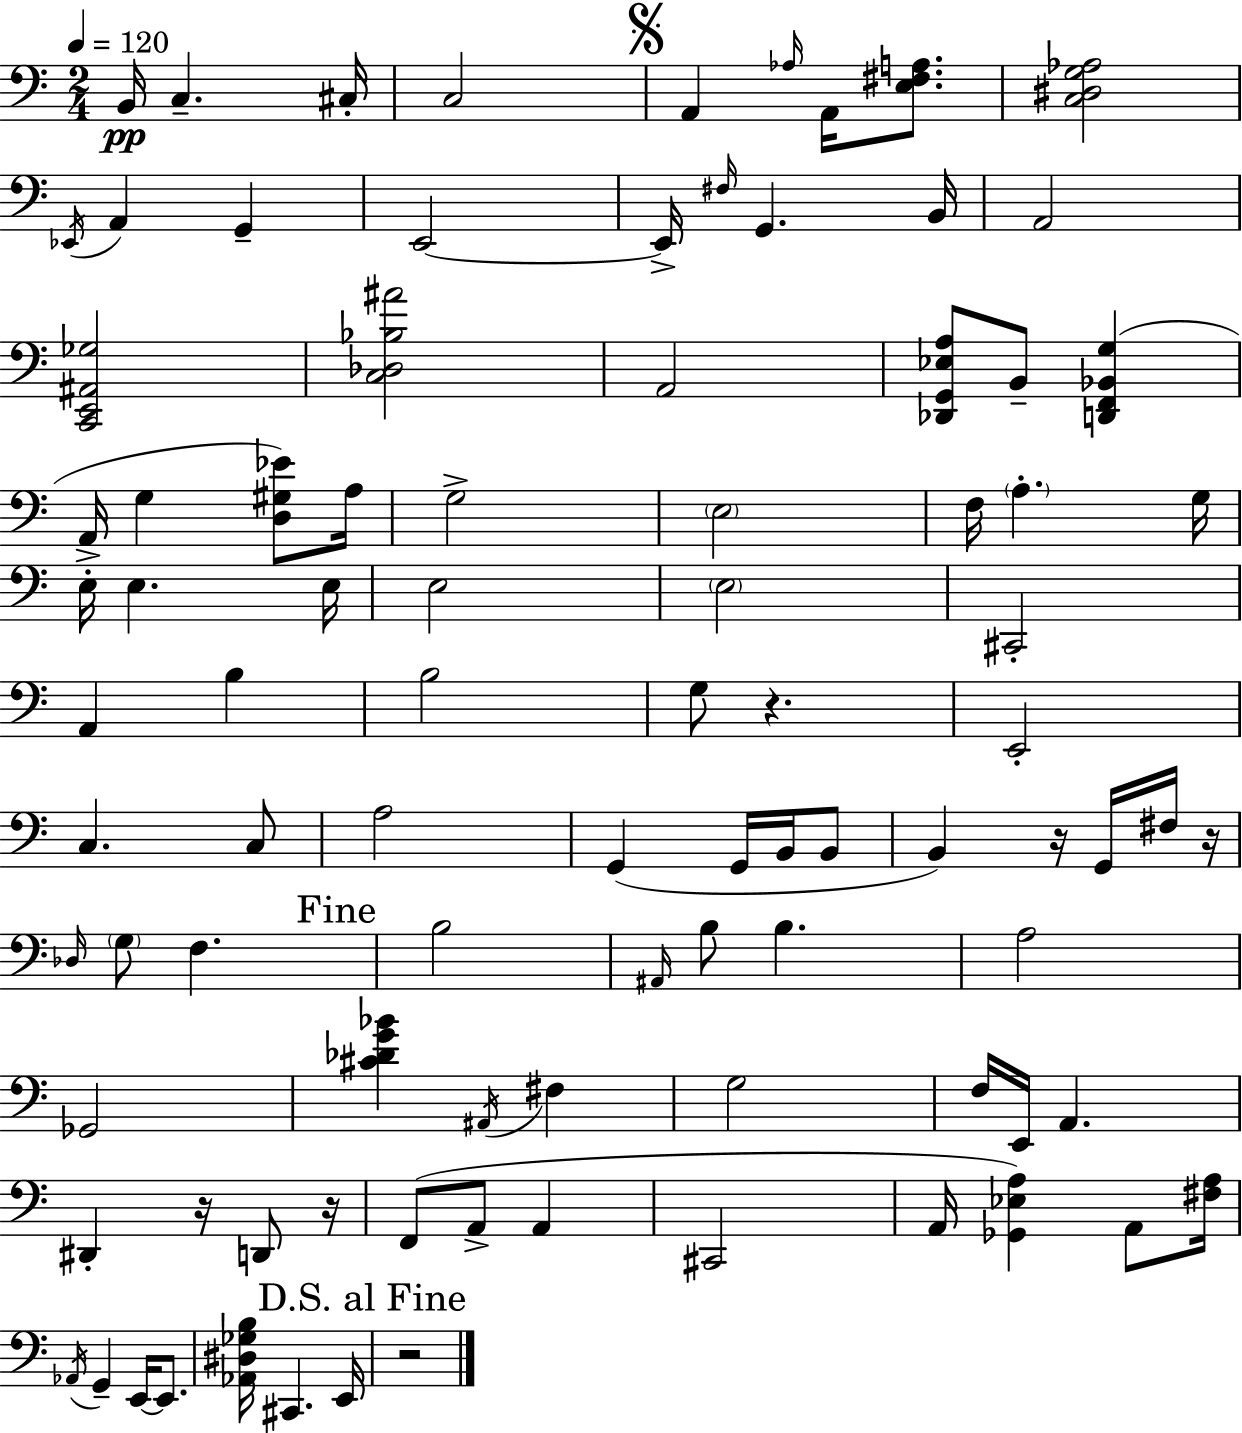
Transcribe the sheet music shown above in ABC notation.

X:1
T:
M:2/4
L:1/8
Q:1/4=120
K:Am clef=bass
!pp!B,,/2 !tenuto!C,3 .^C,/2 | C,4 !segno!| A,,2 {_A,/2} =A,,/2 [E,^F,=A,]3/2 | [C,^D,G,_A,]4 |
{/_E,,/2} A,,2 !tenuto!G,,2 | E,,4- | !accent!E,,/2 {^F,/2} G,,3 B,,/2 | A,,4 |
[C,,E,,^A,,_G,]4 | [C,_D,_B,^A]4 | A,,4 | [_D,,G,,_E,A,] !tenuto!B,, ([=D,,F,,_B,,G,]2 |
!accent!A,,/2 G,2 [D,^G,_E]) A,/2 | !accent!G,4 | E,4 | F,/2 .A,3 G,/2 |
.E,/2 E,3 E,/2 | E,4 | E,4 | .^C,,4 |
A,,2 B,2 | B,4 | G, z3 | .E,,4 |
C,3 C, | A,4 | (G,,2 G,,/2 B,,/2 B,, | B,,2) z/2 G,,/2 ^F,/2 z/2 |
{_D,/2} G, F,3 "^Fine"| B,4 | {^A,,/2} B, B,3 | A,4 |
_G,,4 | [^C_DG_B]2 {/^A,,/2} ^F,2 | G,4 | F,/2 E,,/2 A,,3 |
.^D,,2 z/2 =D,, z/2 | (F,, !accent!A,, A,,2 | ^C,,4 | A,,/2 [_G,,_E,A,]2) A,, [^F,A,]/2 |
{/_A,,/2} !tenuto!G,,2 E,,/2- E,,3/2 | [_A,,^D,_G,B,]/2 ^C,,3 E,,/2 | z4 "^D.S. al Fine"|]